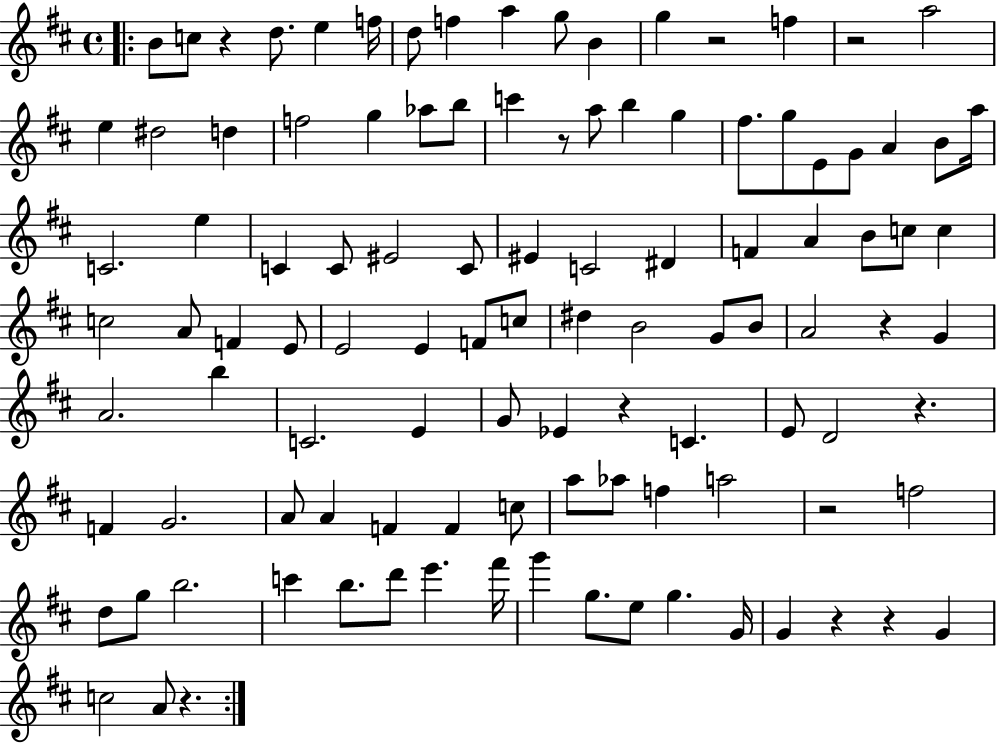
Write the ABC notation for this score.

X:1
T:
M:C
L:1/8
K:D
|: B =c z2 d3/2 e2 =f/2 | d =f2 a2 g B2 | g2 z4 =f2 | z4 a4 |
e2 ^d4 =d2 | =f4 g2 _a b | =c'2 z a b2 g2 | f3/2 g E G A2 B a/2 |
=C6 e2 | =C2 =C ^E4 =C | ^E2 =C4 ^D2 | =F2 A2 B =c =c2 |
=c4 A =F2 E | E4 E2 =F =c | ^d2 B4 G B | A4 z2 G2 |
A6 b2 | =C6 E2 | G _E2 z2 =C3 | E D4 z3 |
=F2 G6 | A A2 =F2 =F2 =c | a _a =f2 =a4 | z4 =f4 |
d g b6 | =c'2 b3/2 d' e'3 f'/2 | g'2 g3/2 e g3 G/2 | G2 z2 z2 G2 |
=c4 A z3 :|